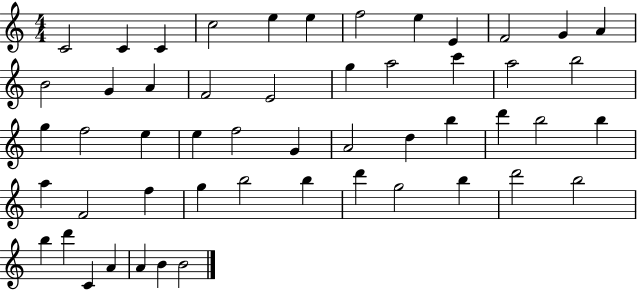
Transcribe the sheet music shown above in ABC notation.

X:1
T:
M:4/4
L:1/8
K:C
C4 C2 C2 | c4 e2 e2 | f4 e2 E2 | F4 G2 A2 |
B4 G2 A2 | F4 E4 | g2 a4 c'2 | a4 b4 |
g2 f4 e2 | e2 f4 G2 | A4 d2 b2 | d'2 b4 b2 |
a2 F4 f2 | g2 b4 b2 | d'2 g4 b2 | d'4 b4 |
b2 d'2 C2 A2 | A2 B2 B4 |]